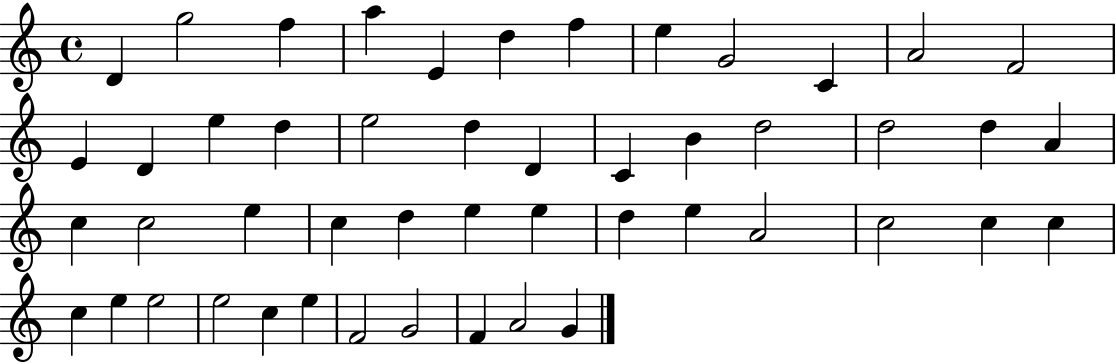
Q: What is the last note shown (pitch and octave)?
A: G4